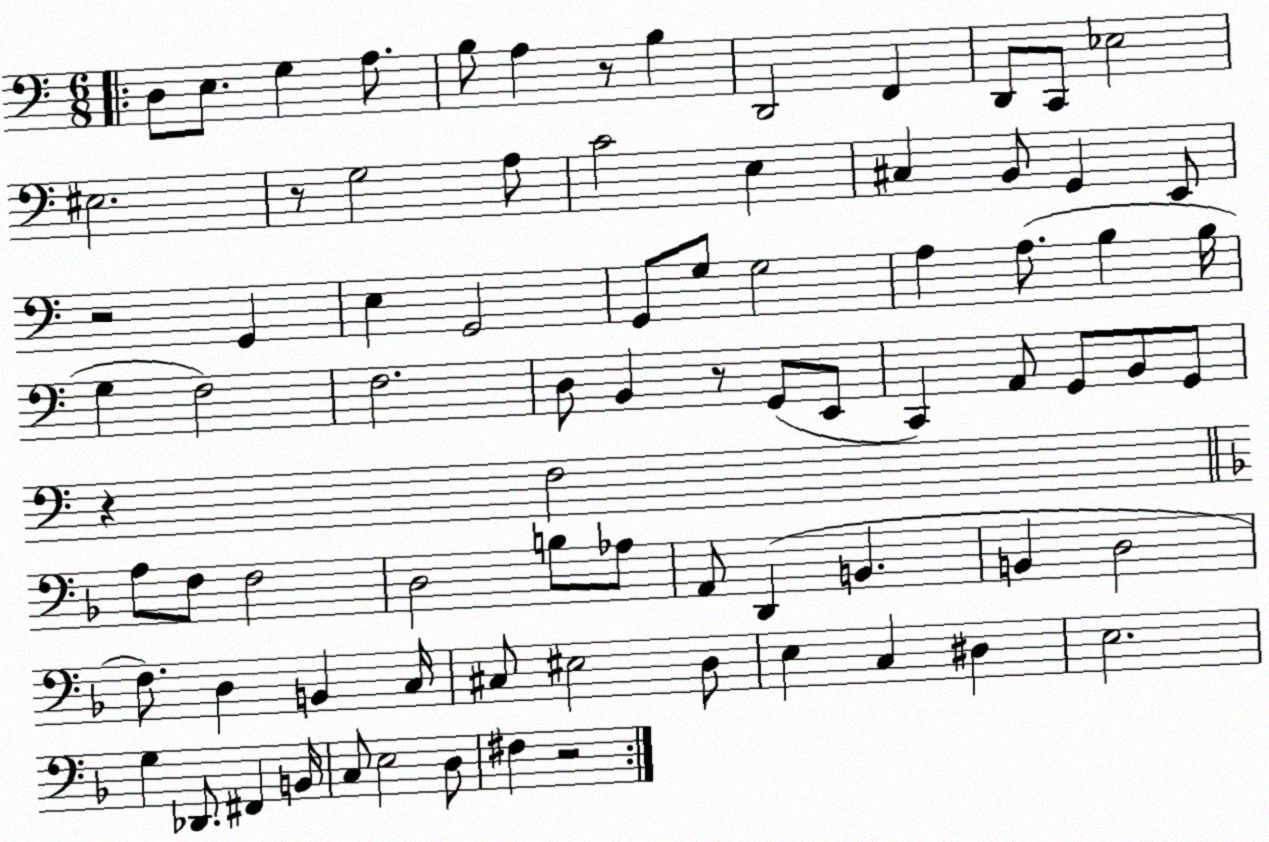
X:1
T:
M:6/8
L:1/8
K:C clef=bass
|: D, E,3/2 G,2 A,3/2 | B, A,2 z B,2 | D,,4 F,,2 | D,, C,, _E,4 |
^E,6 | z G,4 A, | C4 E,2 | ^C,2 B,, G,,2 E,, |
z4 G,,2 | E,2 G,,4 | G,, G, G,4 | A,2 (A,3/2 B,2 B,/2 |
G,2 F,4) | F,6 | D, B,,2 z (G,, E,, | C,,2) A,, G,, B,, G,, |
z2 F,4 ||
K:F clef=bass
A, F, F,4 | D,4 =B, _A, | A,, (D,,2 =B,,3 | =B,,2 D,4 |
F,3/2) D,2 =B,,2 C,/2 | ^C, ^E,4 D, | E,2 C,2 ^D,2 | E,6 |
G,2 _D,,3/2 ^F,,2 =B,,/2 | C, E,4 D, | ^F,2 z4 :|